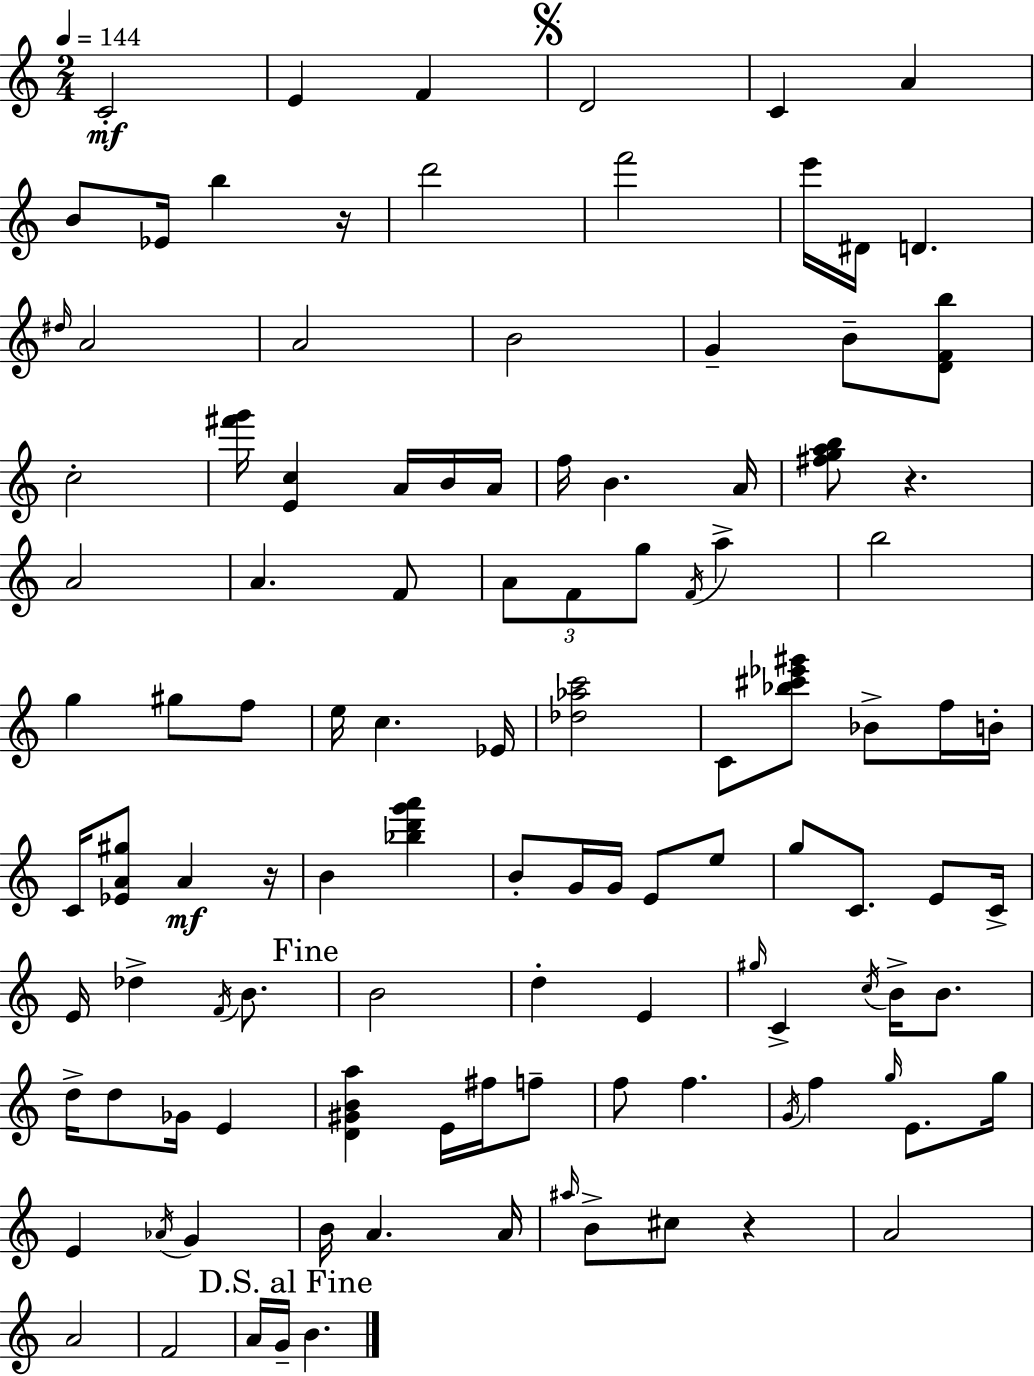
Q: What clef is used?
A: treble